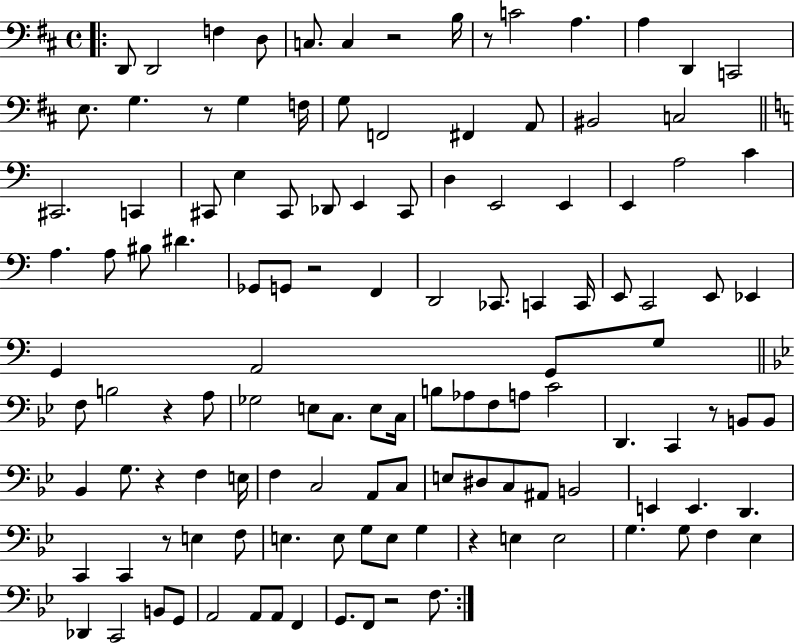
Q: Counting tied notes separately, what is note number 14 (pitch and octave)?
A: G3